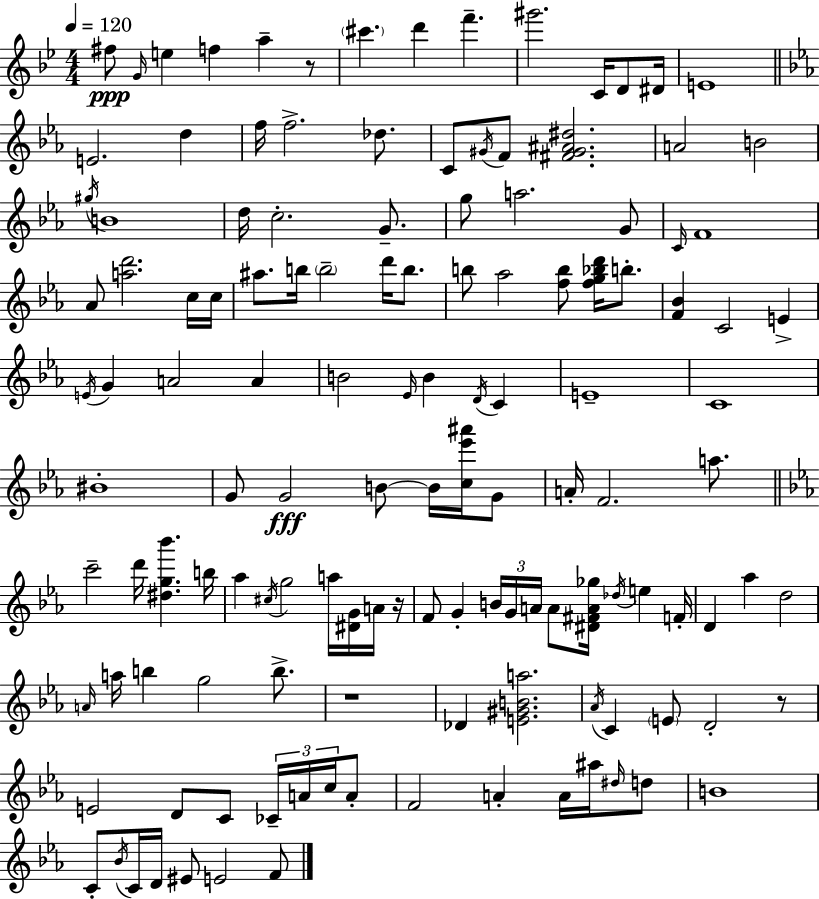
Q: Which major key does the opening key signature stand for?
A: Bb major